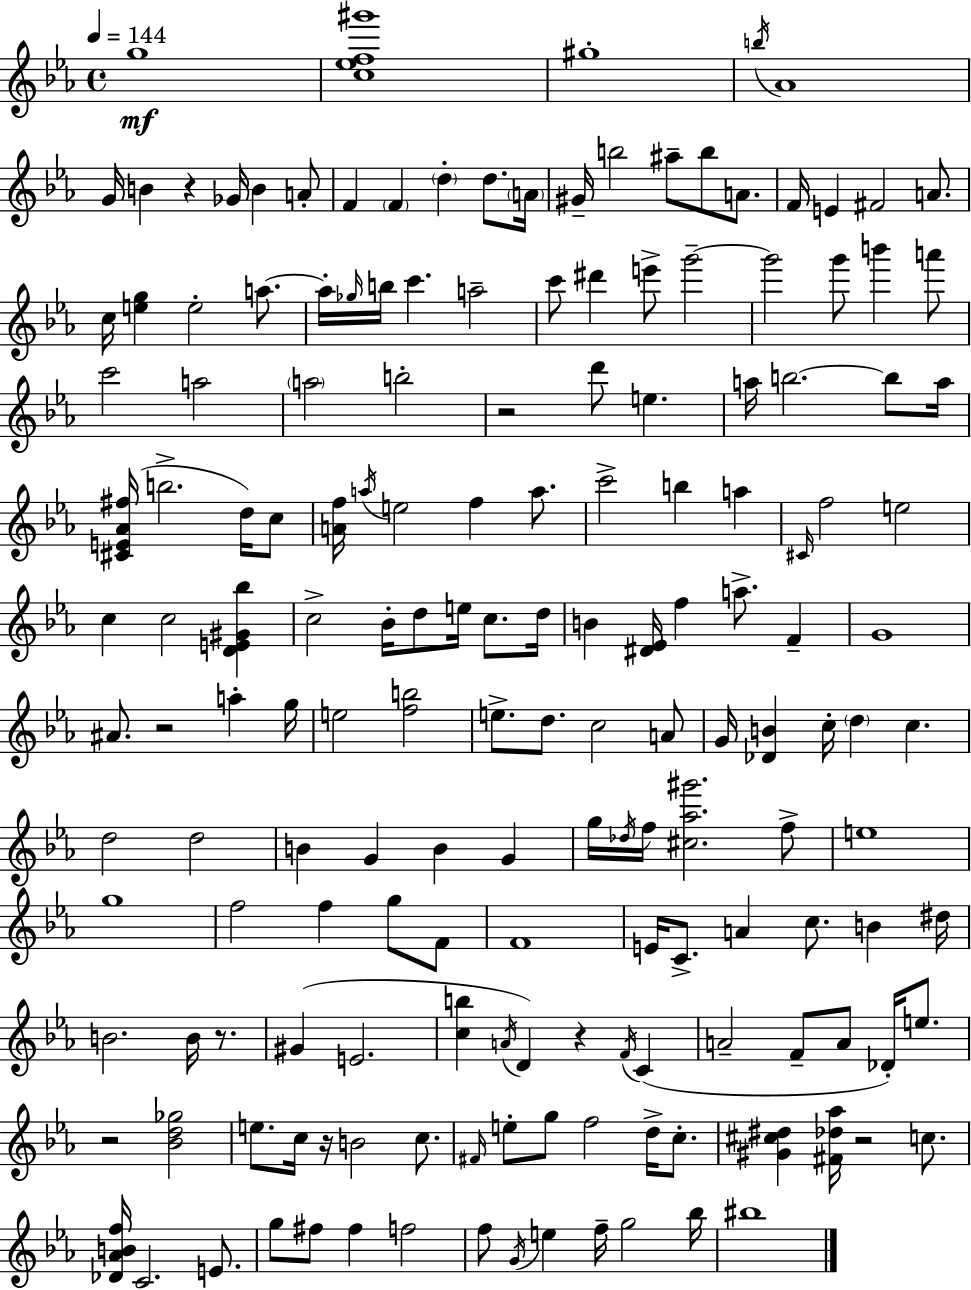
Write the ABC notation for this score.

X:1
T:
M:C
L:1/8
Q:1/4=144
K:Cm
!mf!g8 | [cef^g']8 | .^g8 | {/=b/2} A8 |
G/2 =B2 z2 _G/2 =B2 .=A | F2 F2 .d2 d3/2 =A/2 | !tenuto!^G/2 =b4 !tenuto!^a =b =A3/2 | F/2 =E2 ^F4 =A3/2 |
c/2 [=eg]2 .=e4 =a3/2- | .=a/2 {_g/2} =b/2 c'3 !tenuto!=a4 | c' ^d'2 !accent!=e' !tenuto!g'4- | g'4 g' =b'2 =a' |
c'4 =a4 | =a4 .=b4 | z4 d' =e3 | =a/2 =b6- =b =a/2 |
([^C=EA^f]/2 !accent!=b6 d/2) =c | [=Af]/2 {/=a/2} =e4 f2 =a3/2 | !accent!c'4 =b2 =a2 | {^C/2} f4 =e4 |
c2 c4 [D=E^Gb]2 | !accent!c4 .B/2 d =e/2 c3/2 d/2 | =B2 [^DE]/2 f2 !accent!=a3/2 !tenuto!F2 | G8 |
^A3/2 z4 .=a2 g/2 | =e4 [f=b]4 | !accent!=e3/2 d3/2 c4 =A | G/2 [_D=B]2 .c/2 =d2 c3 |
d4 d4 | =B2 G2 =B2 G2 | g/2 {/_d/2} f/2 [^ca^g']6 !accent!f | =e8 |
g8 | f4 f2 g F | F8 | =E/2 !accent!C3/2 =A2 c3/2 =B2 ^d/2 |
=B6 =B/2 z3/2 | (^G2 =E6 | [c=b]2 {/=A/2} D2) z2 {/F/2} (C2 | !tenuto!=A4 !tenuto!F =A ._D/2) =e3/2 |
z4 [Bd_g]4 | =e3/2 c/2 z/2 =B4 c3/2 | {^F/2} .=e g =f4 !accent!d/2 .c3/2 | [^G^c^d]2 [^F_da]/2 z4 =c3/2 |
[_DA=Bf]/2 C6 =E3/2 | g ^f ^f2 =f4 | f {/G/2} =e2 !tenuto!f/2 g4 b/2 | ^b8 |]